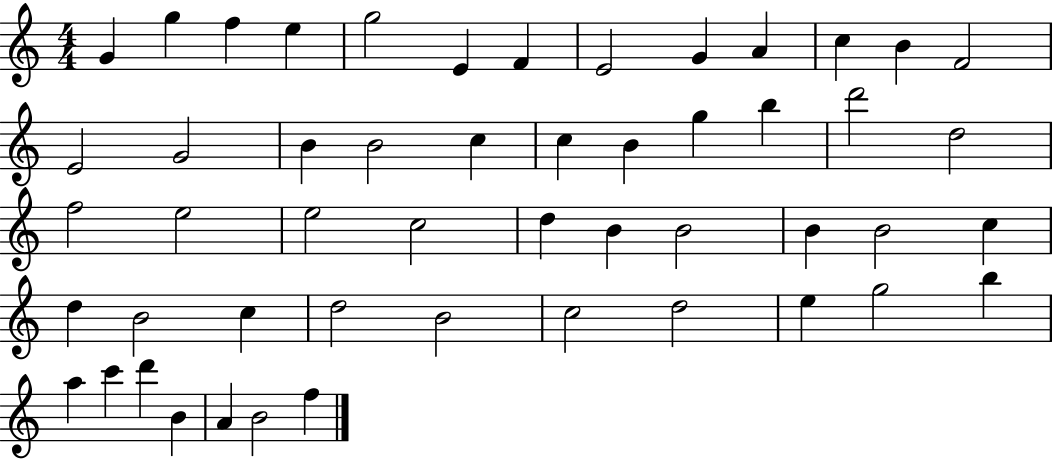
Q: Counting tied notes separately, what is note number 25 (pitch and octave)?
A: F5